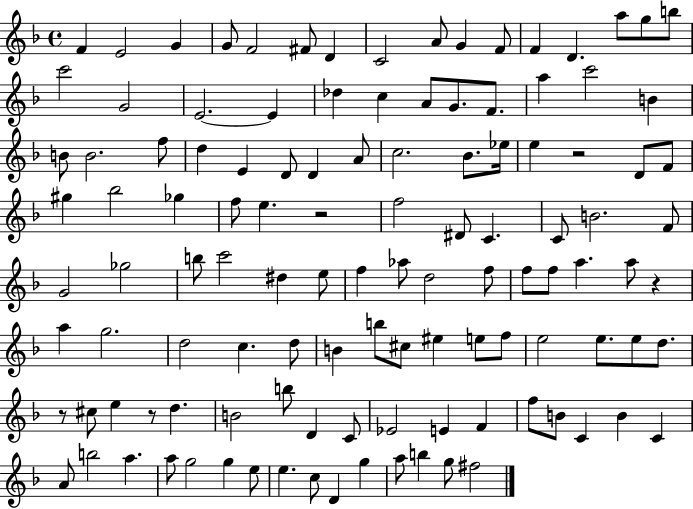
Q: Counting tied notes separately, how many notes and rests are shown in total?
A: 117